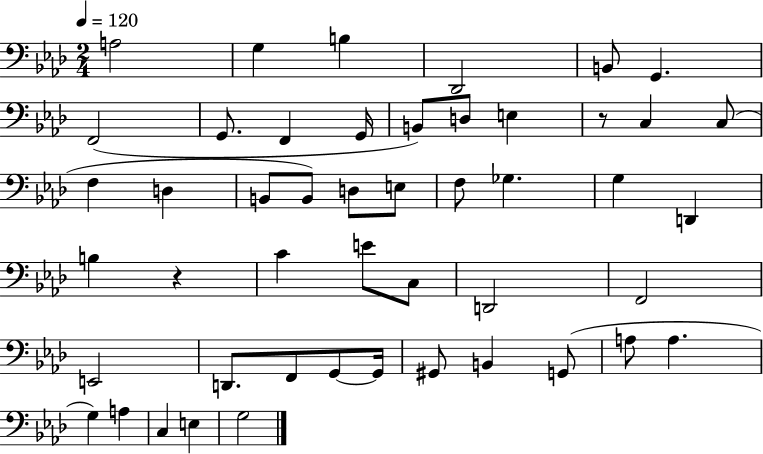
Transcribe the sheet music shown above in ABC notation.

X:1
T:
M:2/4
L:1/8
Q:1/4=120
K:Ab clef=bass
=A,4 | G,2 =B,2 | D,,4 | =B,, G,,3 |
(F,,4 | G,,3/2 F,,2 G,,/2 | =B,,) =D, =E,2 | z C,2 (C, |
F,2 =D,2 | =B,, =B,,) =D, =E, | F, _G,3 | G,2 =D,,2 |
=B,2 z2 | C2 =E C, | =D,,4 | F,,4 |
=E,,4 | =D,,3/2 F,, G,,- G,,/2 | ^G,, =B,,2 (=G,, | =A, =A,3 |
G,2) =A,2 | C,2 =E,2 | G,4 |]